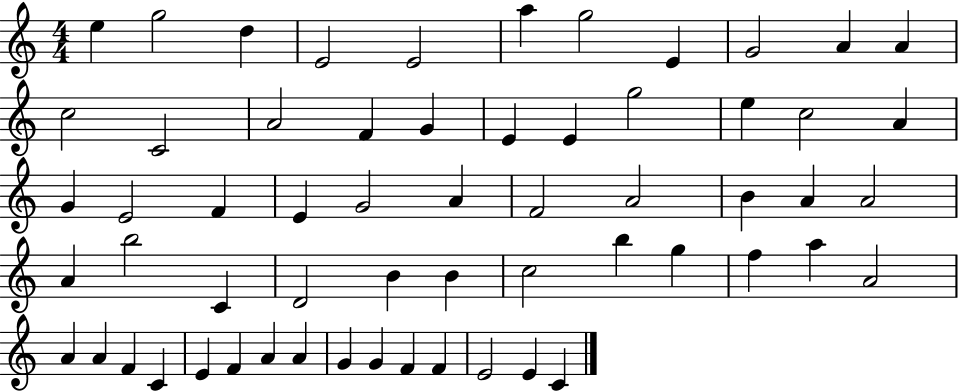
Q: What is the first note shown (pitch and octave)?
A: E5